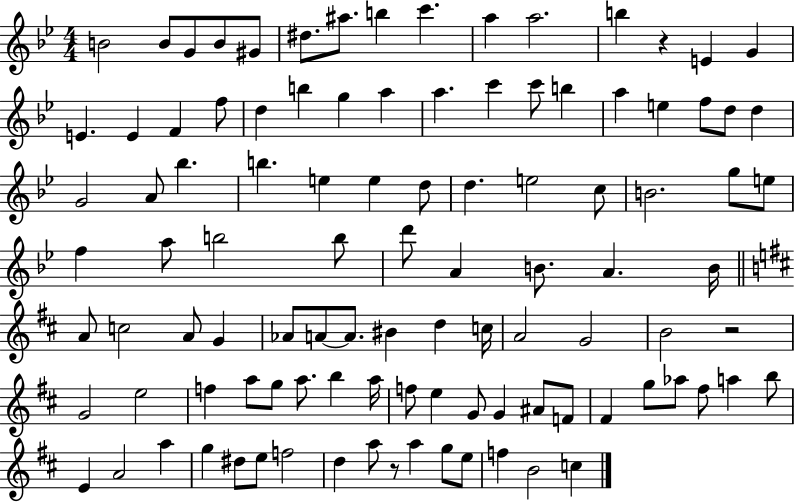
X:1
T:
M:4/4
L:1/8
K:Bb
=B4 =B G =B ^G | ^d3/2 ^a3/2 =b2 c'3 | a2 a6 | =b2 z2 =E2 G2 |
=E3 =E2 F2 f | d2 =b2 g2 a2 | a3 c'2 c' =b2 | a2 =e2 f d d2 |
G4 A b3 | =b3 =e2 =e2 d | d3 =e4 c | =B6 g =e |
f2 a =b4 =b | d' A2 =B3/2 A3 =B/2 ||
K:Bm
A =c4 A G2 | _A =A- =A3/2 ^B2 d2 =c/2 | A4 G4 | B4 z4 |
G4 e4 | =f2 a g a3/2 b2 a/2 | =f e2 G G2 ^A =F | F2 g _a f =a2 b |
E2 A4 a2 | g2 ^d e =f4 | d2 a z a2 g e | =f2 B4 =c2 |]